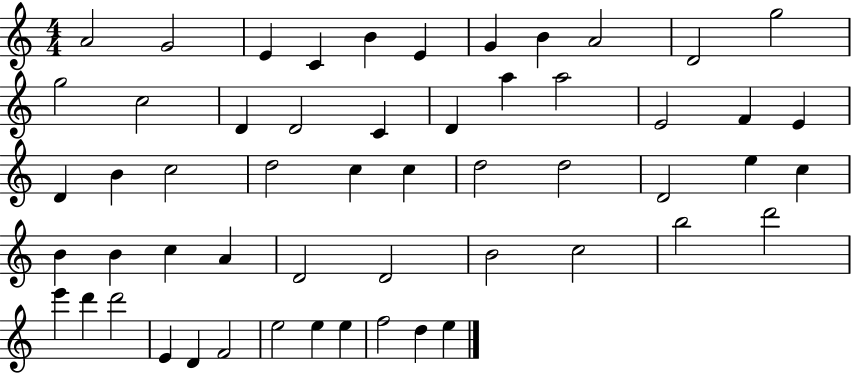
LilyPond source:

{
  \clef treble
  \numericTimeSignature
  \time 4/4
  \key c \major
  a'2 g'2 | e'4 c'4 b'4 e'4 | g'4 b'4 a'2 | d'2 g''2 | \break g''2 c''2 | d'4 d'2 c'4 | d'4 a''4 a''2 | e'2 f'4 e'4 | \break d'4 b'4 c''2 | d''2 c''4 c''4 | d''2 d''2 | d'2 e''4 c''4 | \break b'4 b'4 c''4 a'4 | d'2 d'2 | b'2 c''2 | b''2 d'''2 | \break e'''4 d'''4 d'''2 | e'4 d'4 f'2 | e''2 e''4 e''4 | f''2 d''4 e''4 | \break \bar "|."
}